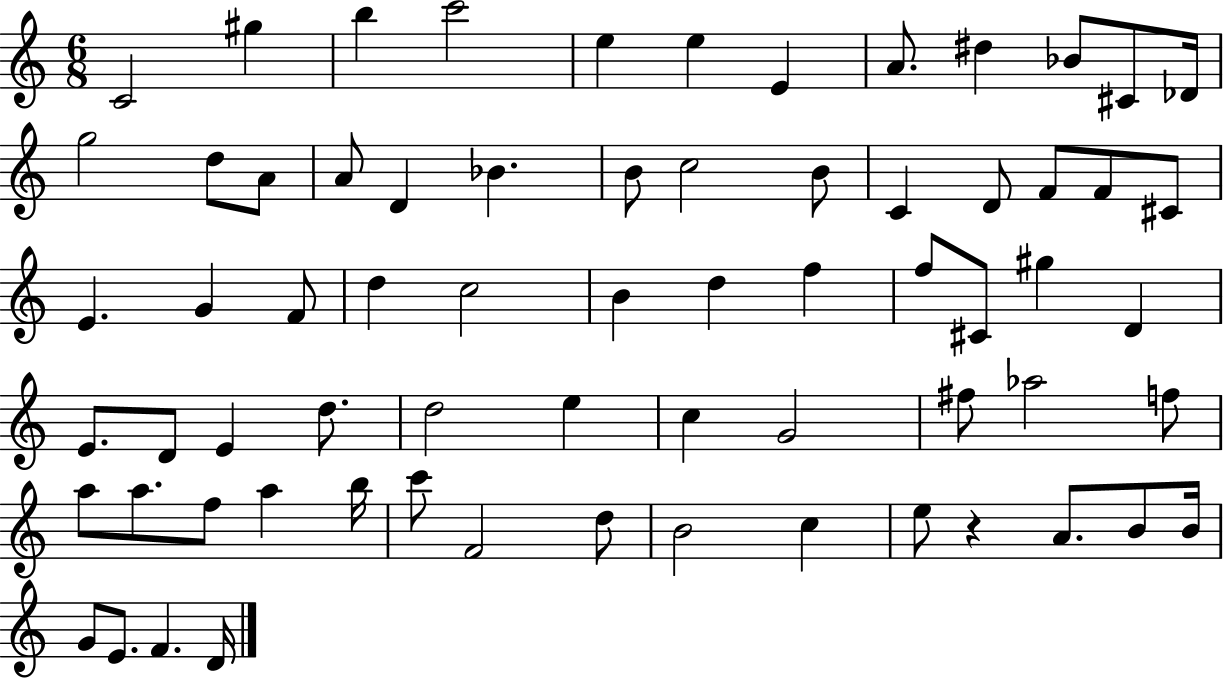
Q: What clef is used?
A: treble